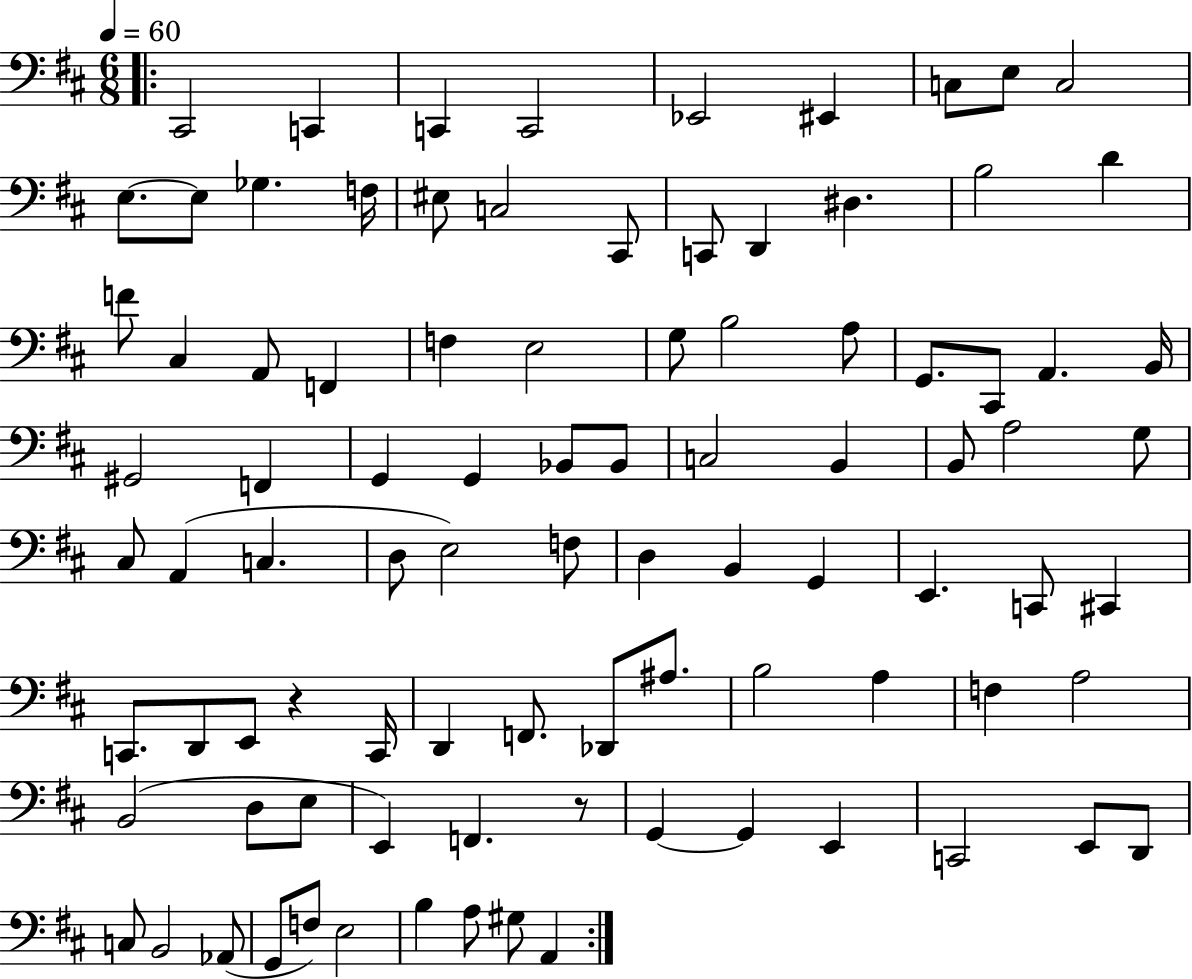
C#2/h C2/q C2/q C2/h Eb2/h E#2/q C3/e E3/e C3/h E3/e. E3/e Gb3/q. F3/s E#3/e C3/h C#2/e C2/e D2/q D#3/q. B3/h D4/q F4/e C#3/q A2/e F2/q F3/q E3/h G3/e B3/h A3/e G2/e. C#2/e A2/q. B2/s G#2/h F2/q G2/q G2/q Bb2/e Bb2/e C3/h B2/q B2/e A3/h G3/e C#3/e A2/q C3/q. D3/e E3/h F3/e D3/q B2/q G2/q E2/q. C2/e C#2/q C2/e. D2/e E2/e R/q C2/s D2/q F2/e. Db2/e A#3/e. B3/h A3/q F3/q A3/h B2/h D3/e E3/e E2/q F2/q. R/e G2/q G2/q E2/q C2/h E2/e D2/e C3/e B2/h Ab2/e G2/e F3/e E3/h B3/q A3/e G#3/e A2/q